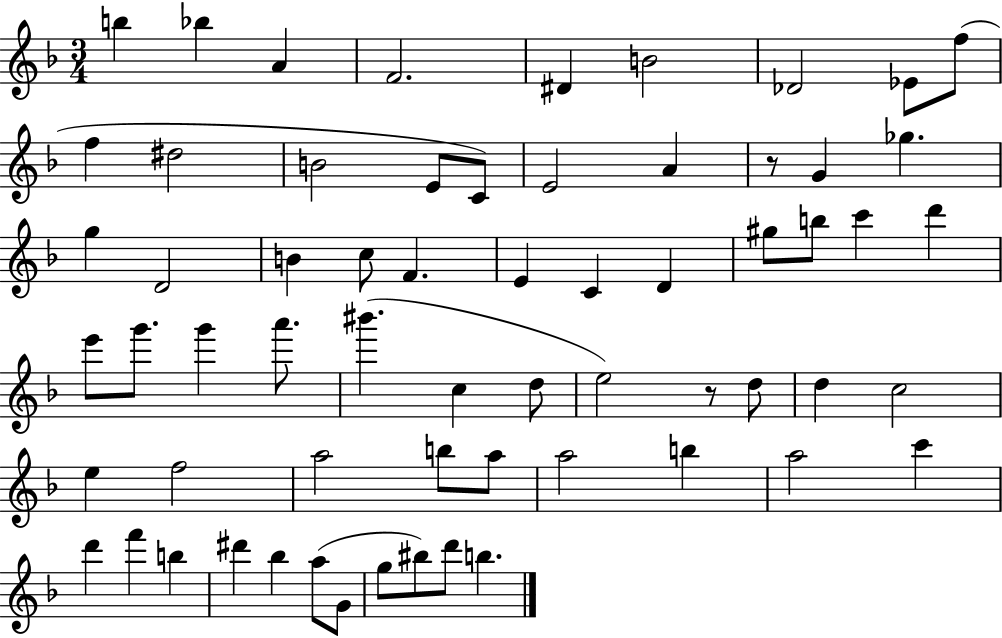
B5/q Bb5/q A4/q F4/h. D#4/q B4/h Db4/h Eb4/e F5/e F5/q D#5/h B4/h E4/e C4/e E4/h A4/q R/e G4/q Gb5/q. G5/q D4/h B4/q C5/e F4/q. E4/q C4/q D4/q G#5/e B5/e C6/q D6/q E6/e G6/e. G6/q A6/e. B#6/q. C5/q D5/e E5/h R/e D5/e D5/q C5/h E5/q F5/h A5/h B5/e A5/e A5/h B5/q A5/h C6/q D6/q F6/q B5/q D#6/q Bb5/q A5/e G4/e G5/e B#5/e D6/e B5/q.